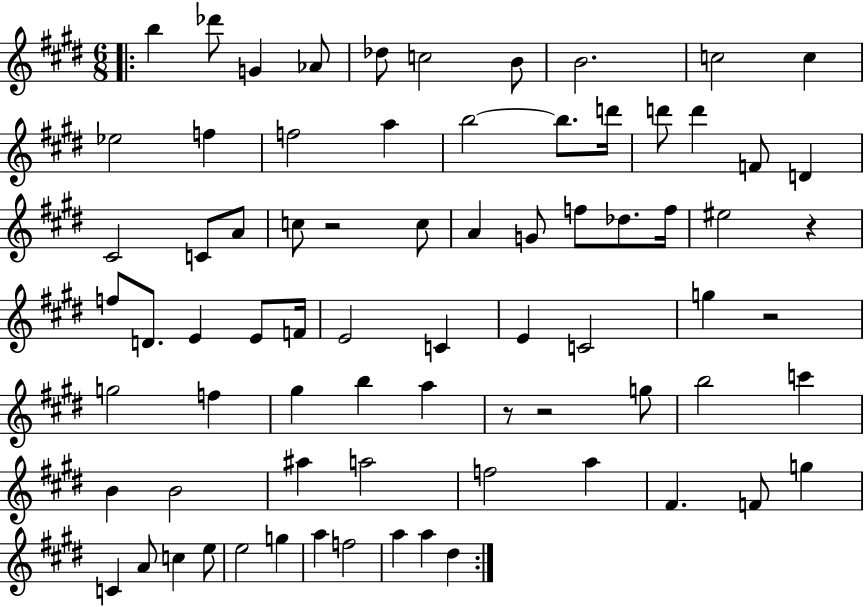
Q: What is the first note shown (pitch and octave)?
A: B5